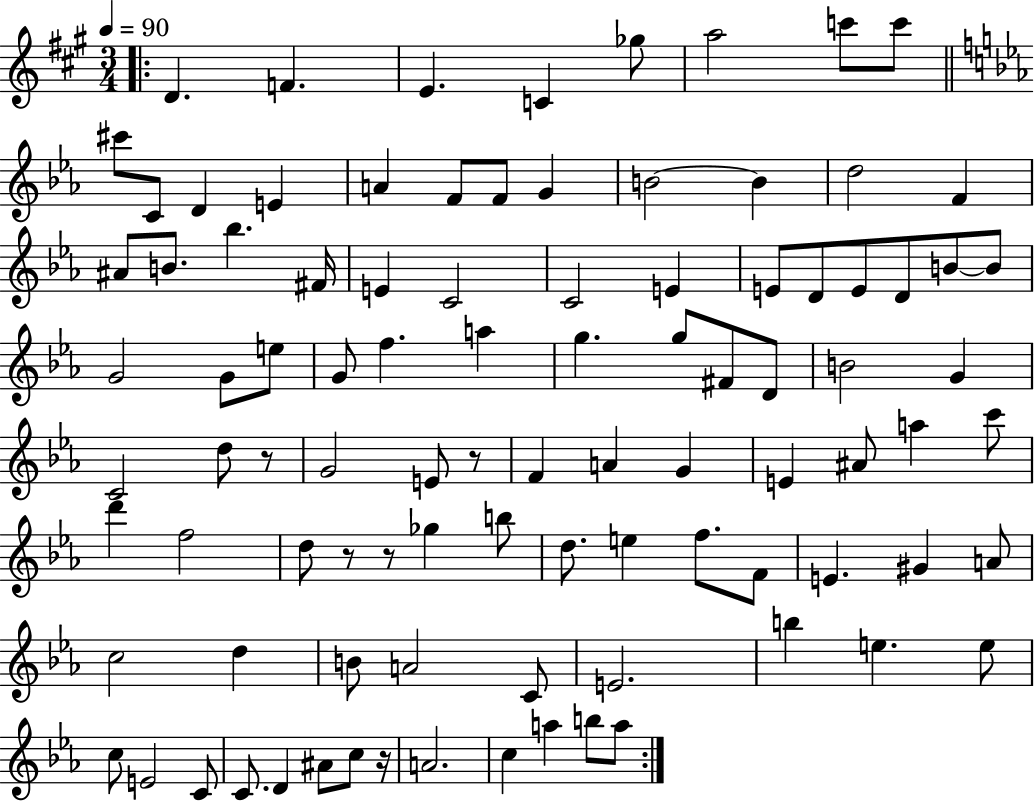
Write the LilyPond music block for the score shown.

{
  \clef treble
  \numericTimeSignature
  \time 3/4
  \key a \major
  \tempo 4 = 90
  \repeat volta 2 { \bar ".|:" d'4. f'4. | e'4. c'4 ges''8 | a''2 c'''8 c'''8 | \bar "||" \break \key c \minor cis'''8 c'8 d'4 e'4 | a'4 f'8 f'8 g'4 | b'2~ b'4 | d''2 f'4 | \break ais'8 b'8. bes''4. fis'16 | e'4 c'2 | c'2 e'4 | e'8 d'8 e'8 d'8 b'8~ b'8 | \break g'2 g'8 e''8 | g'8 f''4. a''4 | g''4. g''8 fis'8 d'8 | b'2 g'4 | \break c'2 d''8 r8 | g'2 e'8 r8 | f'4 a'4 g'4 | e'4 ais'8 a''4 c'''8 | \break d'''4 f''2 | d''8 r8 r8 ges''4 b''8 | d''8. e''4 f''8. f'8 | e'4. gis'4 a'8 | \break c''2 d''4 | b'8 a'2 c'8 | e'2. | b''4 e''4. e''8 | \break c''8 e'2 c'8 | c'8. d'4 ais'8 c''8 r16 | a'2. | c''4 a''4 b''8 a''8 | \break }
}